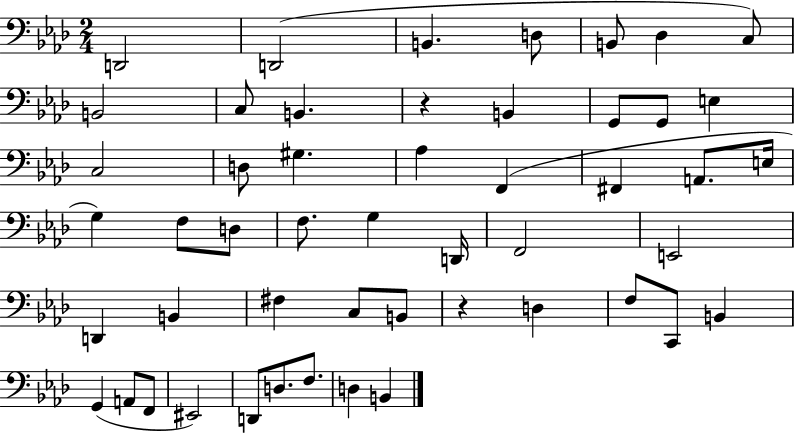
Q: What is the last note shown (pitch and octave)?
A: B2